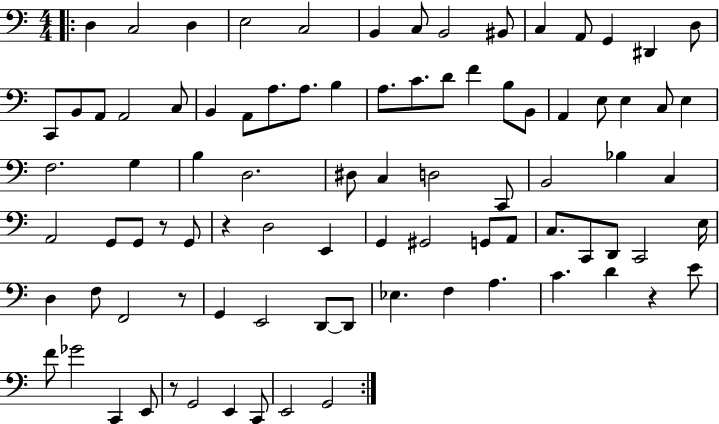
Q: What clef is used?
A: bass